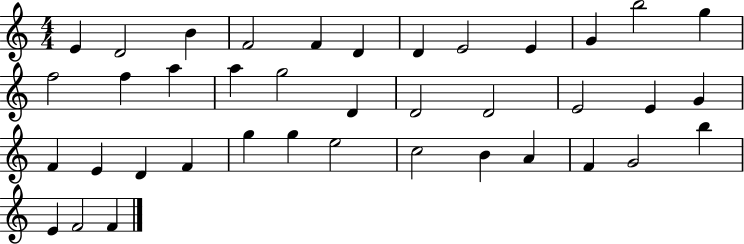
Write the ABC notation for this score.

X:1
T:
M:4/4
L:1/8
K:C
E2 D4 B2 | F4 F2 D2 | D2 E4 E2 | G2 b4 g2 |
f4 f2 a2 | a2 g4 D2 | D4 D4 | E4 E2 G2 |
F2 E2 D2 F2 | g2 g2 e4 | c4 B2 A2 | F2 G4 b2 |
E2 F4 F2 |]